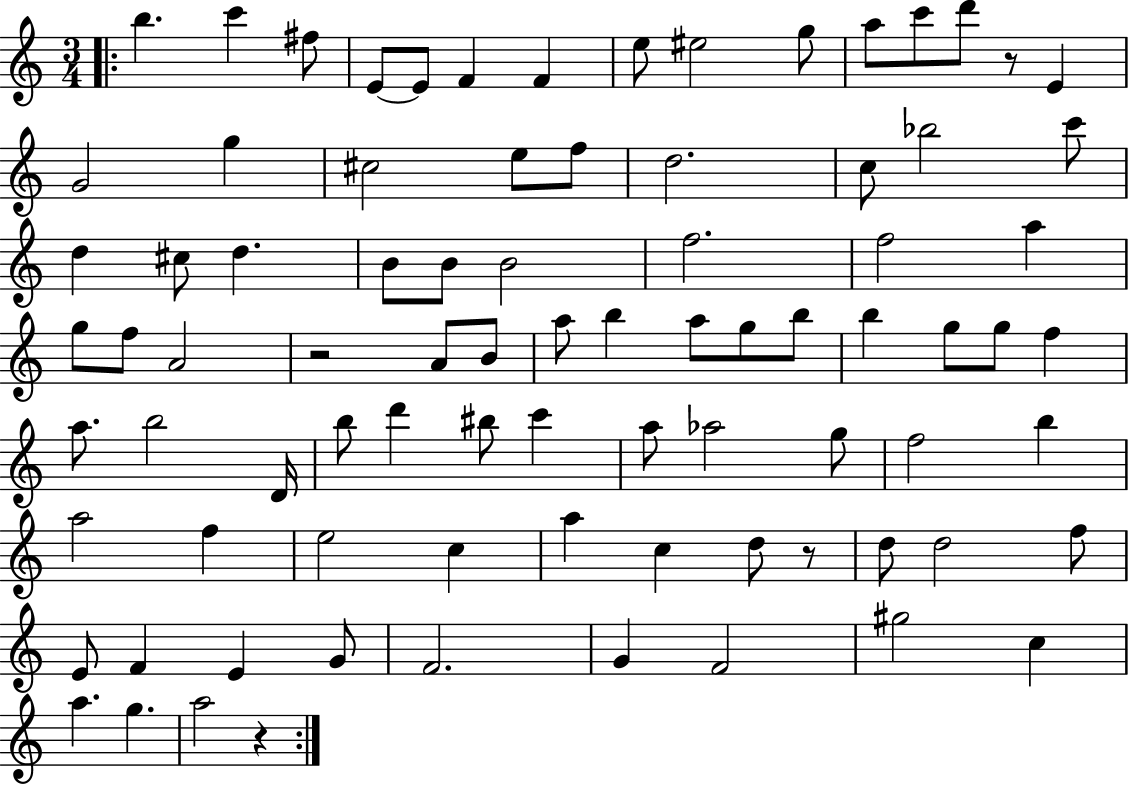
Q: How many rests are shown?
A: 4